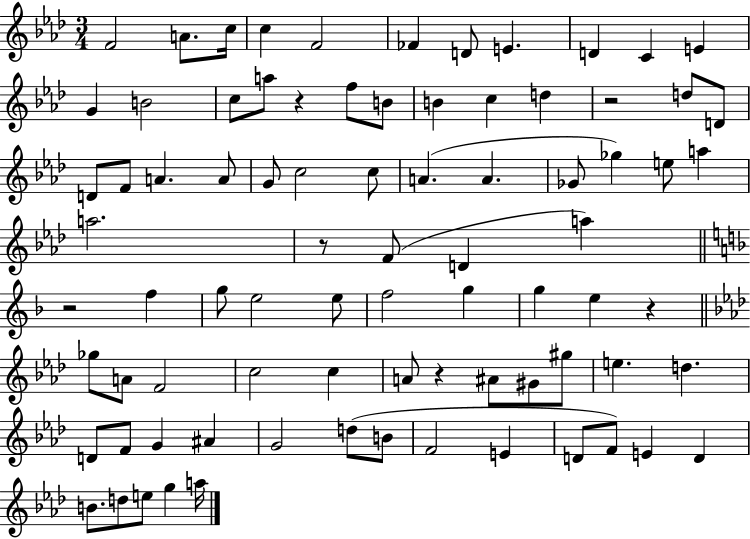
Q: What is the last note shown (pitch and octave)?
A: A5